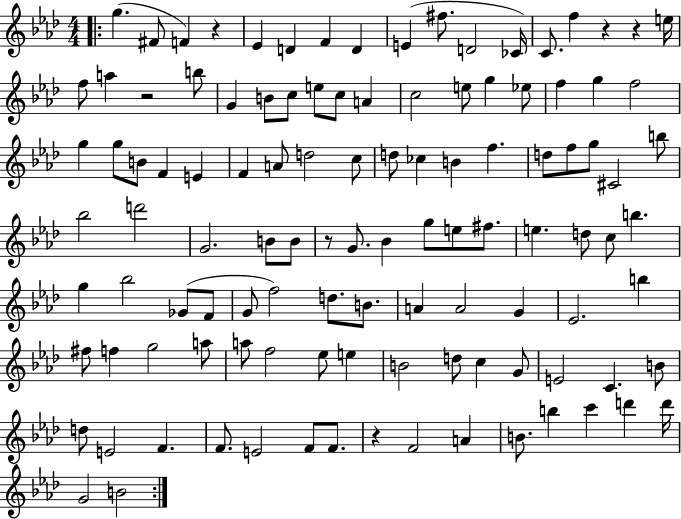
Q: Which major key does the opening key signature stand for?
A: Ab major